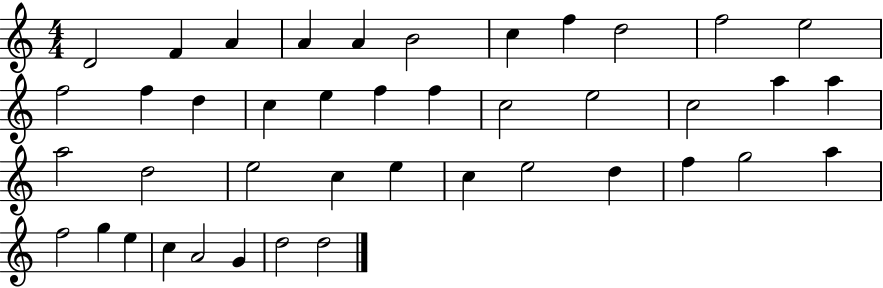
{
  \clef treble
  \numericTimeSignature
  \time 4/4
  \key c \major
  d'2 f'4 a'4 | a'4 a'4 b'2 | c''4 f''4 d''2 | f''2 e''2 | \break f''2 f''4 d''4 | c''4 e''4 f''4 f''4 | c''2 e''2 | c''2 a''4 a''4 | \break a''2 d''2 | e''2 c''4 e''4 | c''4 e''2 d''4 | f''4 g''2 a''4 | \break f''2 g''4 e''4 | c''4 a'2 g'4 | d''2 d''2 | \bar "|."
}